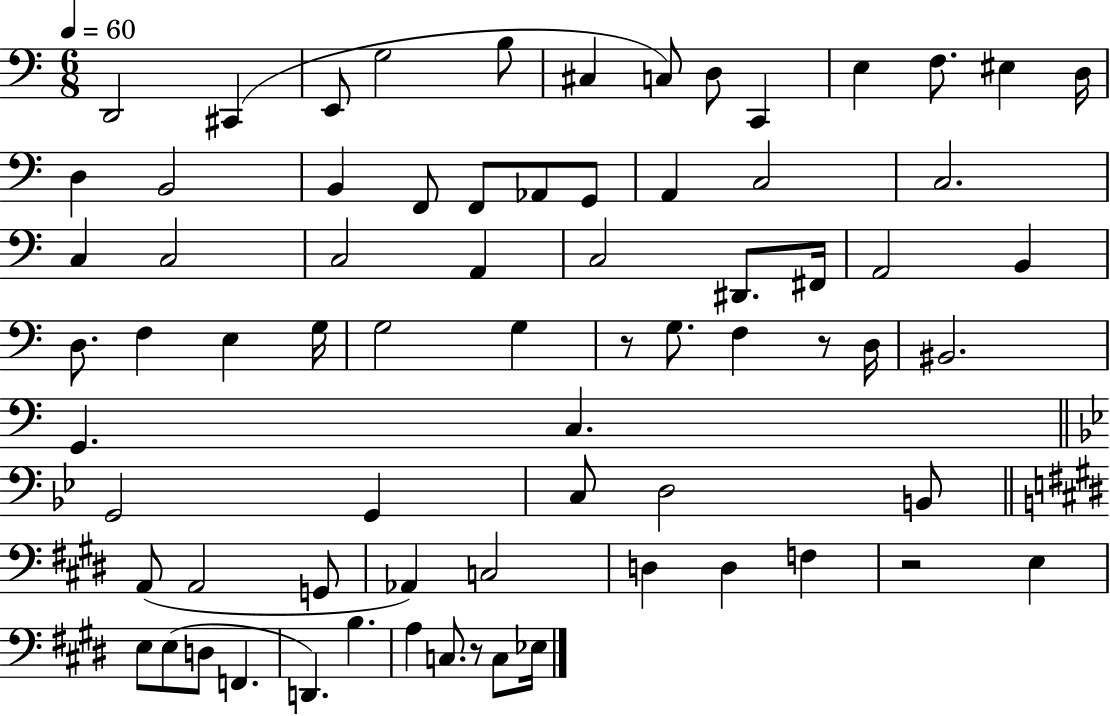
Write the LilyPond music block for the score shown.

{
  \clef bass
  \numericTimeSignature
  \time 6/8
  \key c \major
  \tempo 4 = 60
  d,2 cis,4( | e,8 g2 b8 | cis4 c8) d8 c,4 | e4 f8. eis4 d16 | \break d4 b,2 | b,4 f,8 f,8 aes,8 g,8 | a,4 c2 | c2. | \break c4 c2 | c2 a,4 | c2 dis,8. fis,16 | a,2 b,4 | \break d8. f4 e4 g16 | g2 g4 | r8 g8. f4 r8 d16 | bis,2. | \break g,4. c4. | \bar "||" \break \key g \minor g,2 g,4 | c8 d2 b,8 | \bar "||" \break \key e \major a,8( a,2 g,8 | aes,4) c2 | d4 d4 f4 | r2 e4 | \break e8 e8( d8 f,4. | d,4.) b4. | a4 c8. r8 c8 ees16 | \bar "|."
}